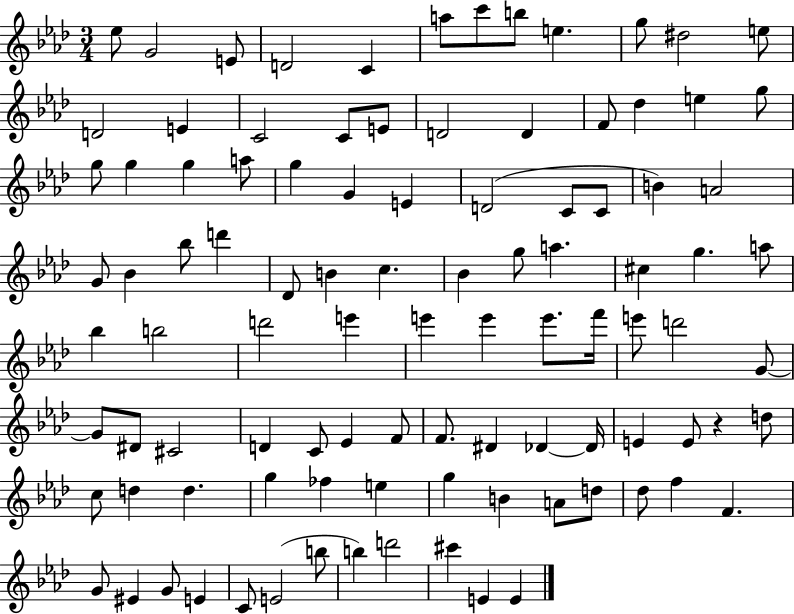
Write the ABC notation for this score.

X:1
T:
M:3/4
L:1/8
K:Ab
e G4 =E | =D4 C2 | =a c' =b =e3 | g ^d4 =e |
=D4 =E2 | C4 C =E | =D4 =D2 | F d2 =e2 g |
g g2 g2 =a | g2 G2 =E2 | (=D4 C C | =B2) =A4 |
G B2 b =d'2 | D =B2 c3 | B2 g =a3 | ^c2 g3 =a |
b2 =b4 | =d'4 =e'2 | =e'2 =e'2 =e'3/2 f'/2 | =e' =d'4 G- |
G ^D ^C4 | =D2 C E2 F | F3/2 ^D2 _D2- _D/2 | =E2 =E z2 =d |
c =d2 =d3 | g2 _f2 =e2 | g2 =B2 =A =d | d f2 F3 |
G ^E2 G =E2 | C (=E4 =b | =b2) =d'4 | ^c'2 =E2 =E2 |]